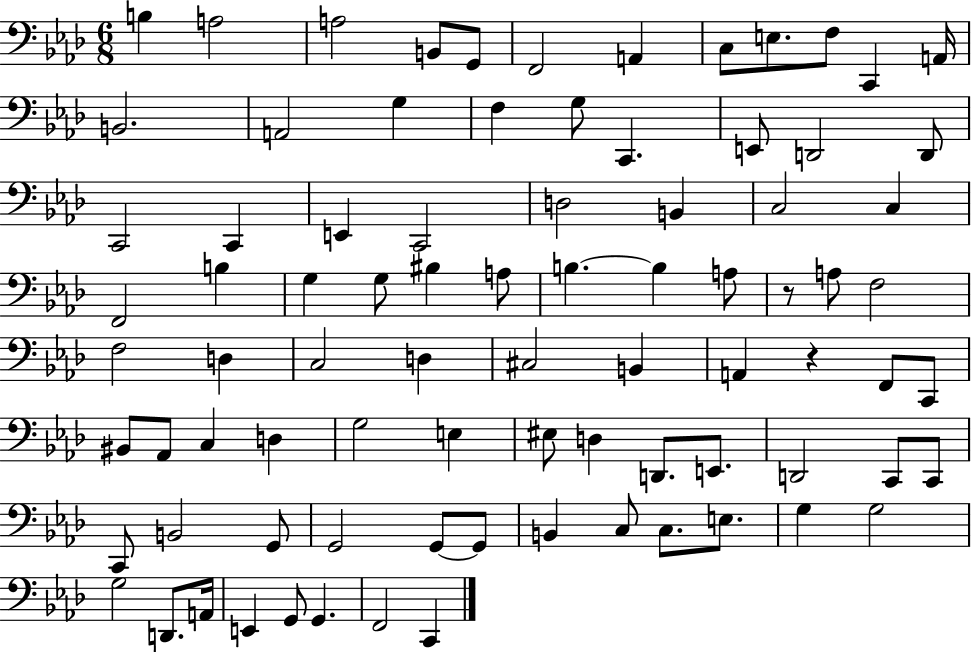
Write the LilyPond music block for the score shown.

{
  \clef bass
  \numericTimeSignature
  \time 6/8
  \key aes \major
  b4 a2 | a2 b,8 g,8 | f,2 a,4 | c8 e8. f8 c,4 a,16 | \break b,2. | a,2 g4 | f4 g8 c,4. | e,8 d,2 d,8 | \break c,2 c,4 | e,4 c,2 | d2 b,4 | c2 c4 | \break f,2 b4 | g4 g8 bis4 a8 | b4.~ b4 a8 | r8 a8 f2 | \break f2 d4 | c2 d4 | cis2 b,4 | a,4 r4 f,8 c,8 | \break bis,8 aes,8 c4 d4 | g2 e4 | eis8 d4 d,8. e,8. | d,2 c,8 c,8 | \break c,8 b,2 g,8 | g,2 g,8~ g,8 | b,4 c8 c8. e8. | g4 g2 | \break g2 d,8. a,16 | e,4 g,8 g,4. | f,2 c,4 | \bar "|."
}